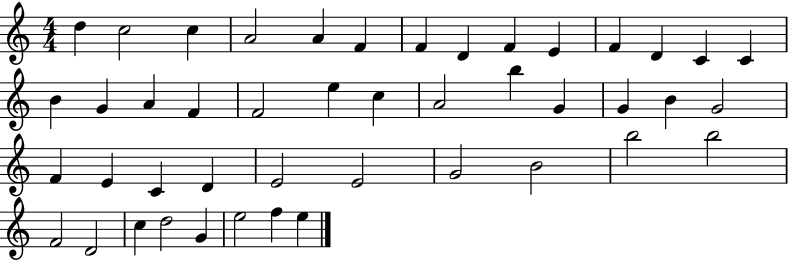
{
  \clef treble
  \numericTimeSignature
  \time 4/4
  \key c \major
  d''4 c''2 c''4 | a'2 a'4 f'4 | f'4 d'4 f'4 e'4 | f'4 d'4 c'4 c'4 | \break b'4 g'4 a'4 f'4 | f'2 e''4 c''4 | a'2 b''4 g'4 | g'4 b'4 g'2 | \break f'4 e'4 c'4 d'4 | e'2 e'2 | g'2 b'2 | b''2 b''2 | \break f'2 d'2 | c''4 d''2 g'4 | e''2 f''4 e''4 | \bar "|."
}